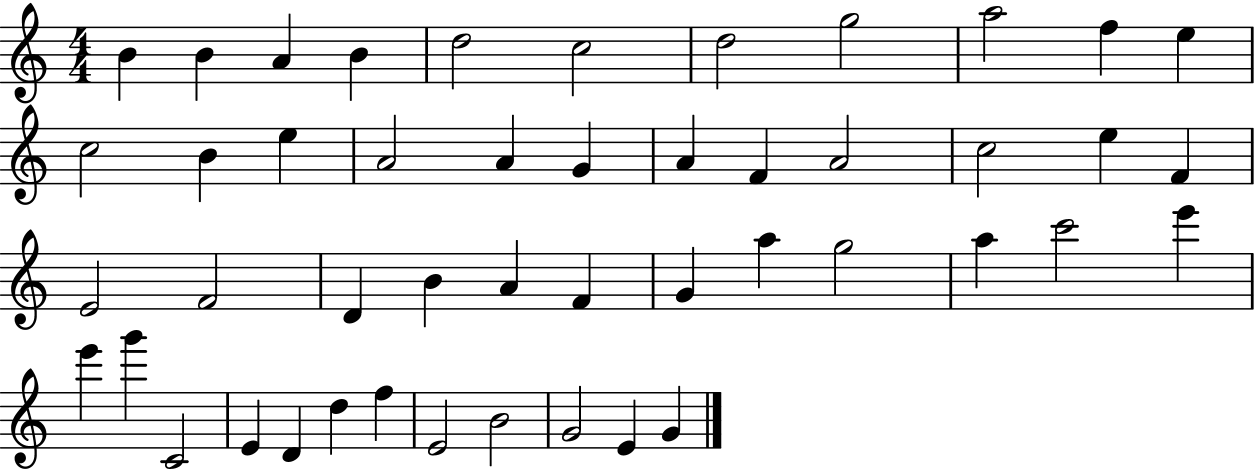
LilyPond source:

{
  \clef treble
  \numericTimeSignature
  \time 4/4
  \key c \major
  b'4 b'4 a'4 b'4 | d''2 c''2 | d''2 g''2 | a''2 f''4 e''4 | \break c''2 b'4 e''4 | a'2 a'4 g'4 | a'4 f'4 a'2 | c''2 e''4 f'4 | \break e'2 f'2 | d'4 b'4 a'4 f'4 | g'4 a''4 g''2 | a''4 c'''2 e'''4 | \break e'''4 g'''4 c'2 | e'4 d'4 d''4 f''4 | e'2 b'2 | g'2 e'4 g'4 | \break \bar "|."
}